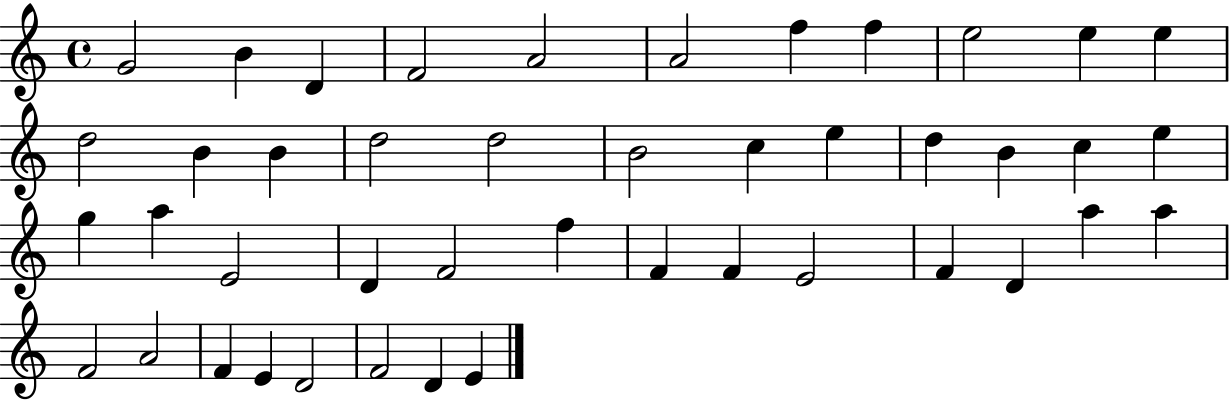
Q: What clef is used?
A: treble